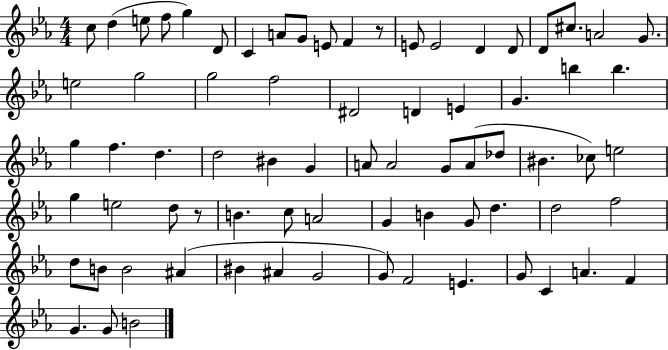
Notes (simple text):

C5/e D5/q E5/e F5/e G5/q D4/e C4/q A4/e G4/e E4/e F4/q R/e E4/e E4/h D4/q D4/e D4/e C#5/e. A4/h G4/e. E5/h G5/h G5/h F5/h D#4/h D4/q E4/q G4/q. B5/q B5/q. G5/q F5/q. D5/q. D5/h B#4/q G4/q A4/e A4/h G4/e A4/e Db5/e B#4/q. Cb5/e E5/h G5/q E5/h D5/e R/e B4/q. C5/e A4/h G4/q B4/q G4/e D5/q. D5/h F5/h D5/e B4/e B4/h A#4/q B#4/q A#4/q G4/h G4/e F4/h E4/q. G4/e C4/q A4/q. F4/q G4/q. G4/e B4/h